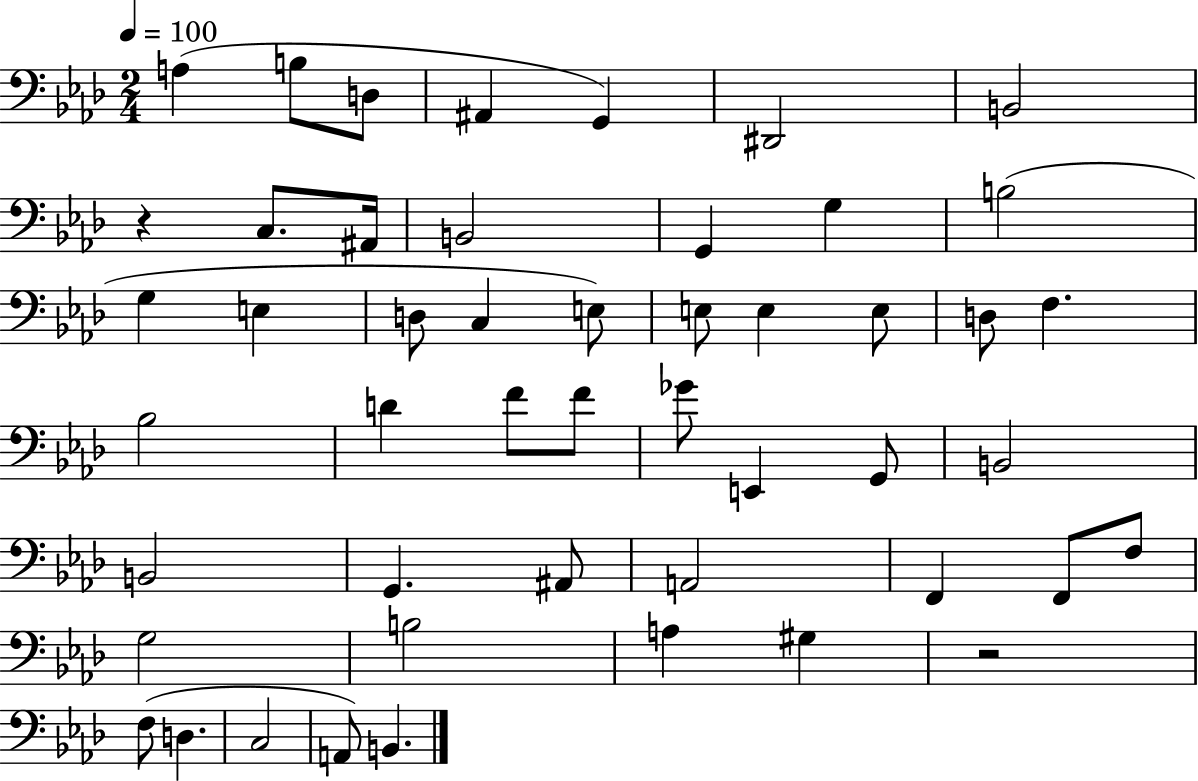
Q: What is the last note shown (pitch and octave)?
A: B2